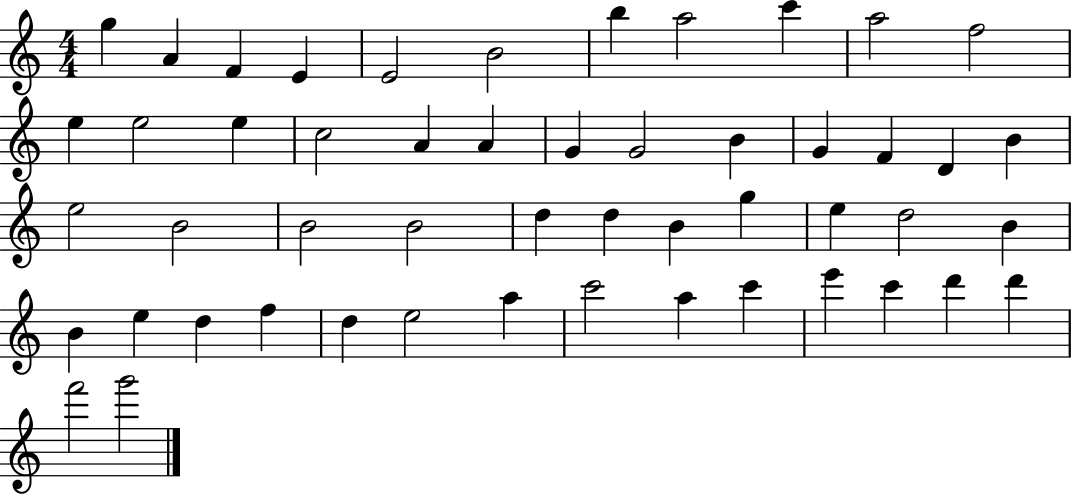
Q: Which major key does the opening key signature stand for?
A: C major